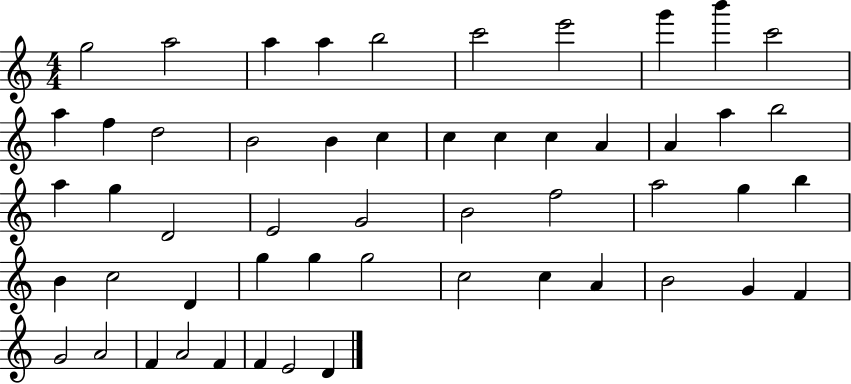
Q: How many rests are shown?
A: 0